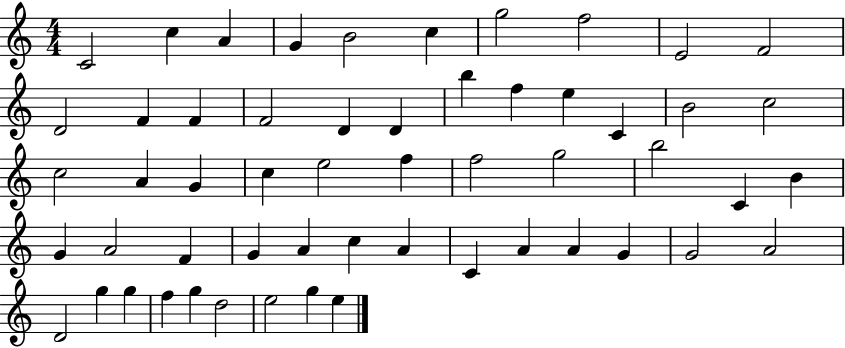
{
  \clef treble
  \numericTimeSignature
  \time 4/4
  \key c \major
  c'2 c''4 a'4 | g'4 b'2 c''4 | g''2 f''2 | e'2 f'2 | \break d'2 f'4 f'4 | f'2 d'4 d'4 | b''4 f''4 e''4 c'4 | b'2 c''2 | \break c''2 a'4 g'4 | c''4 e''2 f''4 | f''2 g''2 | b''2 c'4 b'4 | \break g'4 a'2 f'4 | g'4 a'4 c''4 a'4 | c'4 a'4 a'4 g'4 | g'2 a'2 | \break d'2 g''4 g''4 | f''4 g''4 d''2 | e''2 g''4 e''4 | \bar "|."
}